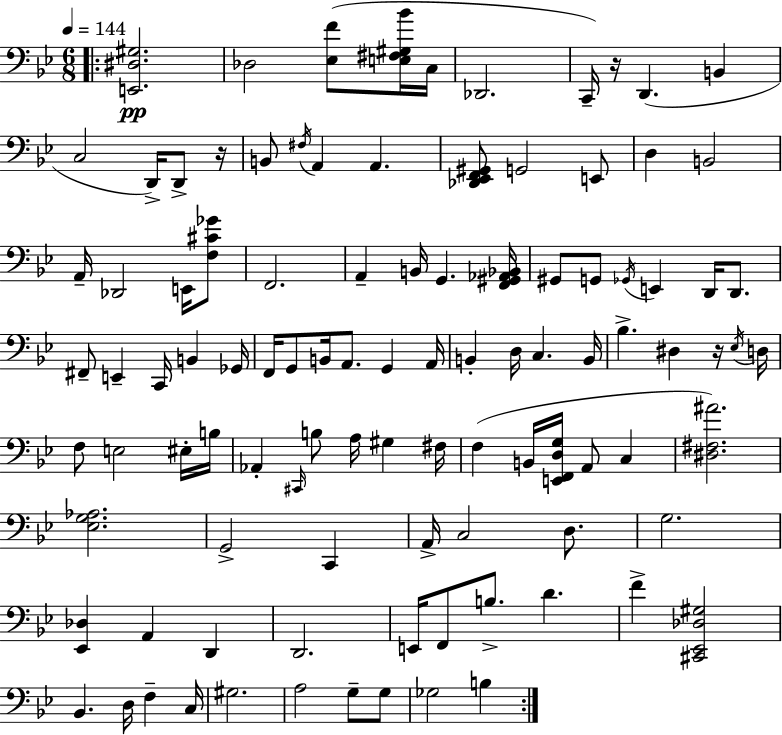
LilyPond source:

{
  \clef bass
  \numericTimeSignature
  \time 6/8
  \key bes \major
  \tempo 4 = 144
  \repeat volta 2 { \bar ".|:" <e, dis gis>2.\pp | des2 <ees f'>8( <e fis gis bes'>16 c16 | des,2. | c,16--) r16 d,4.( b,4 | \break c2 d,16->) d,8-> r16 | b,8 \acciaccatura { fis16 } a,4 a,4. | <des, ees, f, gis,>8 g,2 e,8 | d4 b,2 | \break a,16-- des,2 e,16 <f cis' ges'>8 | f,2. | a,4-- b,16 g,4. <f, gis, aes, bes,>16 | gis,8 g,8 \acciaccatura { ges,16 } e,4 d,16 d,8. | \break fis,8-- e,4-- c,16 b,4 ges,16 | f,16 g,8 b,16 a,8. g,4 a,16 | b,4-. d16 c4. b,16 | bes4.-> dis4 r16 \acciaccatura { ees16 } d16 | \break f8 e2 eis16-. b16 | aes,4-. \grace { cis,16 } b8 a16 gis4 fis16 | f4( b,16 <e, f, d g>16 a,8 c4 | <dis fis ais'>2.) | \break <ees g aes>2. | g,2-> c,4 | a,16-> c2 d8. | g2. | \break <ees, des>4 a,4 d,4 | d,2. | e,16 f,8 b8.-> d'4. | f'4-> <cis, ees, des gis>2 | \break bes,4. d16 f4-- c16 | gis2. | a2 g8-- g8 | ges2 b4 | \break }
}